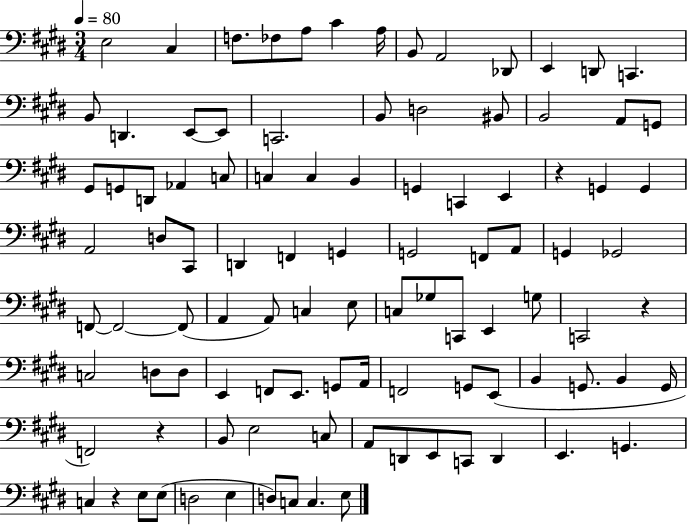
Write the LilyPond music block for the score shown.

{
  \clef bass
  \numericTimeSignature
  \time 3/4
  \key e \major
  \tempo 4 = 80
  e2 cis4 | f8. fes8 a8 cis'4 a16 | b,8 a,2 des,8 | e,4 d,8 c,4. | \break b,8 d,4. e,8~ e,8 | c,2. | b,8 d2 bis,8 | b,2 a,8 g,8 | \break gis,8 g,8 d,8 aes,4 c8 | c4 c4 b,4 | g,4 c,4 e,4 | r4 g,4 g,4 | \break a,2 d8 cis,8 | d,4 f,4 g,4 | g,2 f,8 a,8 | g,4 ges,2 | \break f,8~ f,2~ f,8( | a,4 a,8) c4 e8 | c8 ges8 c,8 e,4 g8 | c,2 r4 | \break c2 d8 d8 | e,4 f,8 e,8. g,8 a,16 | f,2 g,8 e,8( | b,4 g,8. b,4 g,16 | \break f,2) r4 | b,8 e2 c8 | a,8 d,8 e,8 c,8 d,4 | e,4. g,4. | \break c4 r4 e8 e8( | d2 e4 | d8) c8 c4. e8 | \bar "|."
}